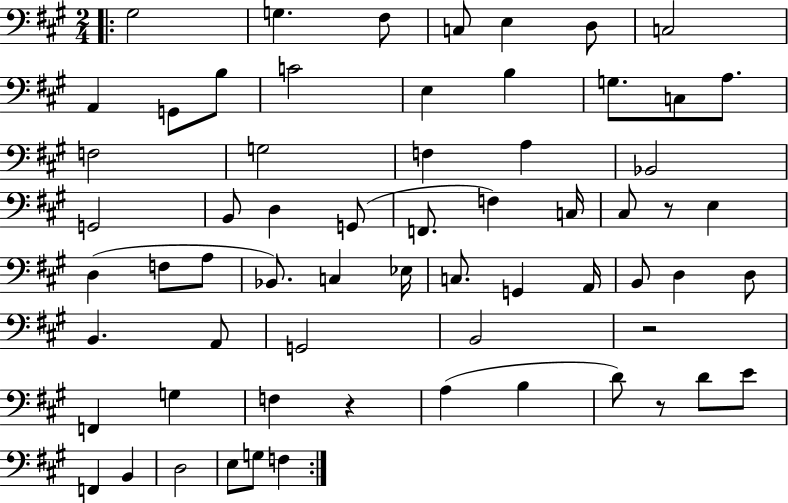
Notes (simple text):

G#3/h G3/q. F#3/e C3/e E3/q D3/e C3/h A2/q G2/e B3/e C4/h E3/q B3/q G3/e. C3/e A3/e. F3/h G3/h F3/q A3/q Bb2/h G2/h B2/e D3/q G2/e F2/e. F3/q C3/s C#3/e R/e E3/q D3/q F3/e A3/e Bb2/e. C3/q Eb3/s C3/e. G2/q A2/s B2/e D3/q D3/e B2/q. A2/e G2/h B2/h R/h F2/q G3/q F3/q R/q A3/q B3/q D4/e R/e D4/e E4/e F2/q B2/q D3/h E3/e G3/e F3/q